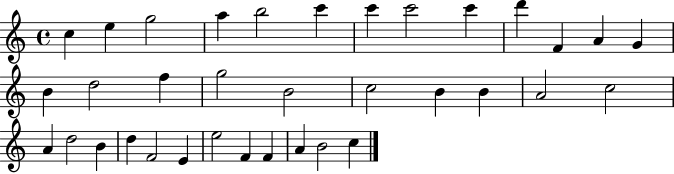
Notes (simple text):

C5/q E5/q G5/h A5/q B5/h C6/q C6/q C6/h C6/q D6/q F4/q A4/q G4/q B4/q D5/h F5/q G5/h B4/h C5/h B4/q B4/q A4/h C5/h A4/q D5/h B4/q D5/q F4/h E4/q E5/h F4/q F4/q A4/q B4/h C5/q